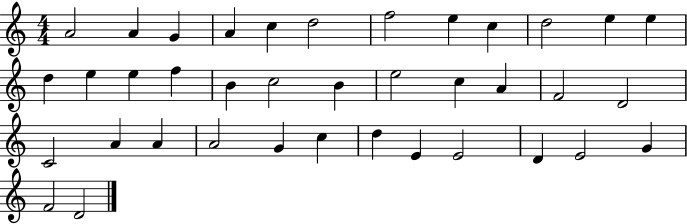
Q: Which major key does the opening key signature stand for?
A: C major